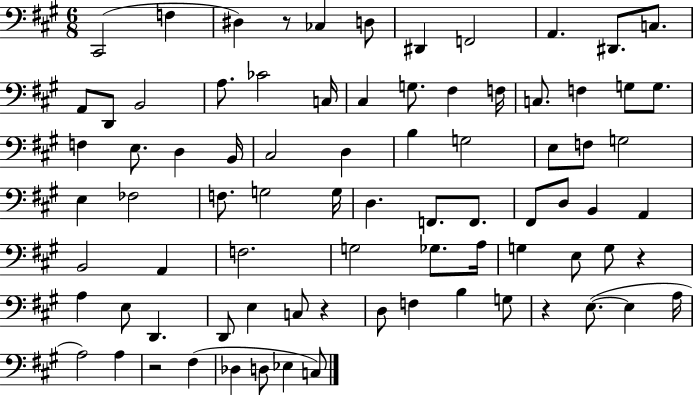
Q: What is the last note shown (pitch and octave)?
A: C3